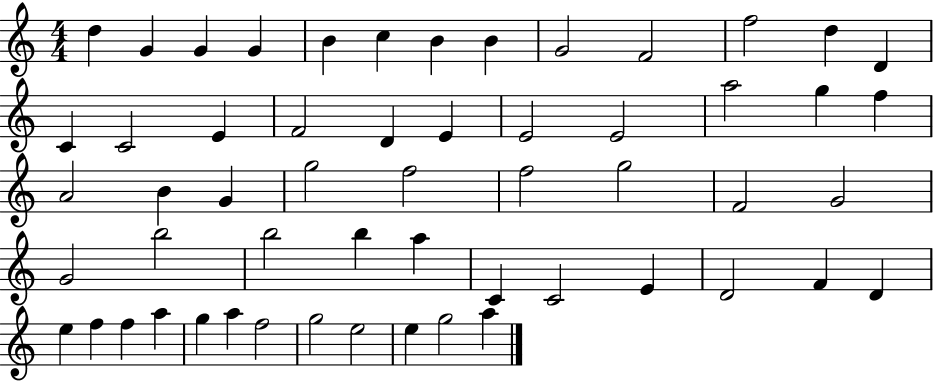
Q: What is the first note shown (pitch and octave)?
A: D5